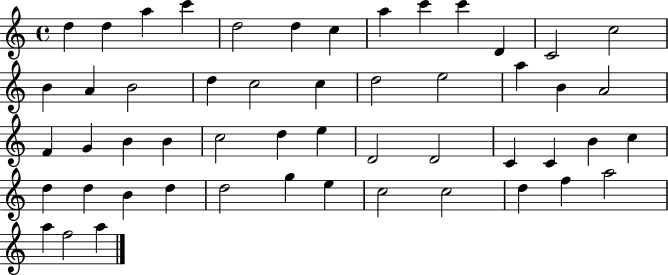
X:1
T:
M:C
L:1/8
K:C
d2 d2 a2 c'2 | d4 d2 c2 | a2 c'2 c'2 D2 | C4 c4 |
B2 A2 B4 | d2 c4 c2 | d4 e4 | a2 B2 A4 |
F2 G2 B2 B2 | c4 d2 e2 | D4 D4 | C2 C2 B2 c2 |
d2 d2 B2 d2 | d4 g2 e2 | c4 c4 | d2 f2 a4 |
a2 f4 a2 |]